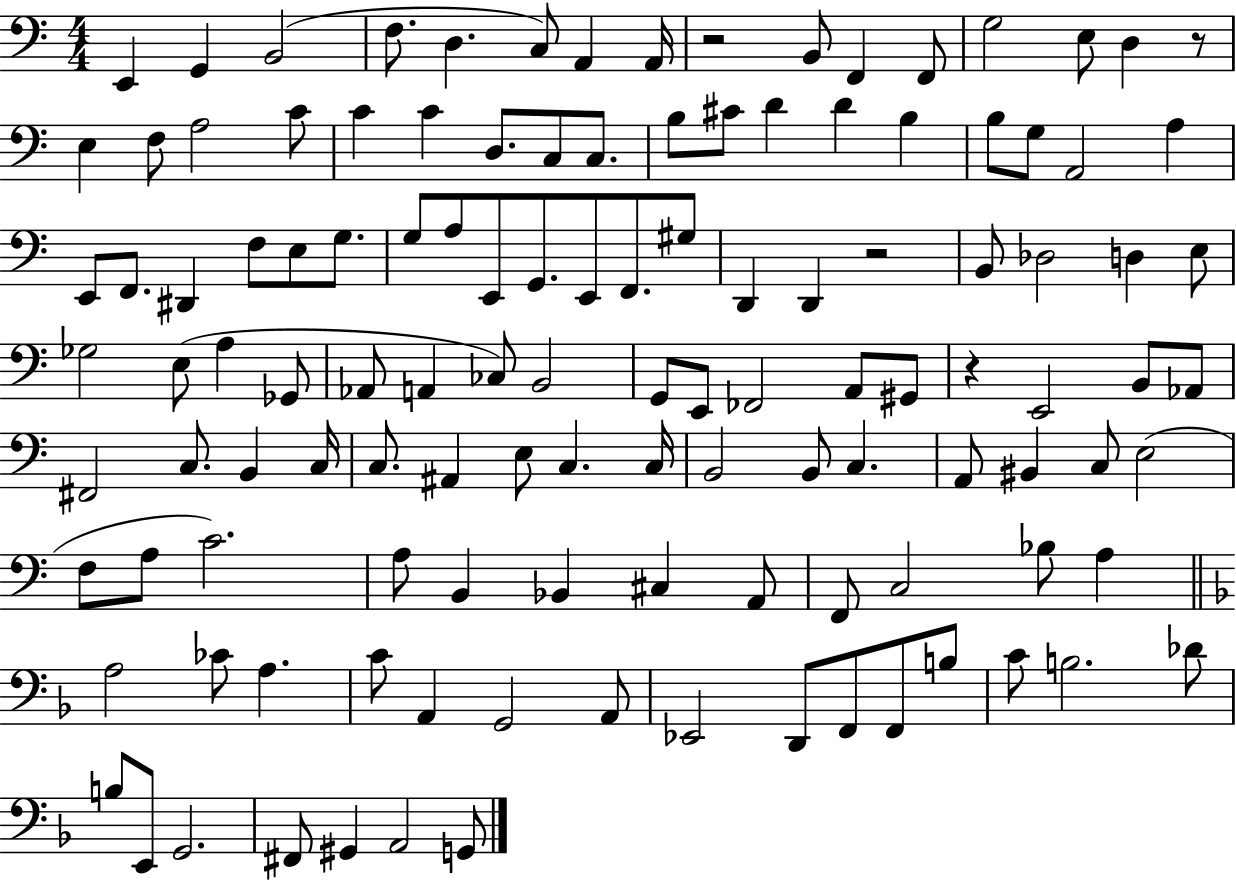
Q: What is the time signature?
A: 4/4